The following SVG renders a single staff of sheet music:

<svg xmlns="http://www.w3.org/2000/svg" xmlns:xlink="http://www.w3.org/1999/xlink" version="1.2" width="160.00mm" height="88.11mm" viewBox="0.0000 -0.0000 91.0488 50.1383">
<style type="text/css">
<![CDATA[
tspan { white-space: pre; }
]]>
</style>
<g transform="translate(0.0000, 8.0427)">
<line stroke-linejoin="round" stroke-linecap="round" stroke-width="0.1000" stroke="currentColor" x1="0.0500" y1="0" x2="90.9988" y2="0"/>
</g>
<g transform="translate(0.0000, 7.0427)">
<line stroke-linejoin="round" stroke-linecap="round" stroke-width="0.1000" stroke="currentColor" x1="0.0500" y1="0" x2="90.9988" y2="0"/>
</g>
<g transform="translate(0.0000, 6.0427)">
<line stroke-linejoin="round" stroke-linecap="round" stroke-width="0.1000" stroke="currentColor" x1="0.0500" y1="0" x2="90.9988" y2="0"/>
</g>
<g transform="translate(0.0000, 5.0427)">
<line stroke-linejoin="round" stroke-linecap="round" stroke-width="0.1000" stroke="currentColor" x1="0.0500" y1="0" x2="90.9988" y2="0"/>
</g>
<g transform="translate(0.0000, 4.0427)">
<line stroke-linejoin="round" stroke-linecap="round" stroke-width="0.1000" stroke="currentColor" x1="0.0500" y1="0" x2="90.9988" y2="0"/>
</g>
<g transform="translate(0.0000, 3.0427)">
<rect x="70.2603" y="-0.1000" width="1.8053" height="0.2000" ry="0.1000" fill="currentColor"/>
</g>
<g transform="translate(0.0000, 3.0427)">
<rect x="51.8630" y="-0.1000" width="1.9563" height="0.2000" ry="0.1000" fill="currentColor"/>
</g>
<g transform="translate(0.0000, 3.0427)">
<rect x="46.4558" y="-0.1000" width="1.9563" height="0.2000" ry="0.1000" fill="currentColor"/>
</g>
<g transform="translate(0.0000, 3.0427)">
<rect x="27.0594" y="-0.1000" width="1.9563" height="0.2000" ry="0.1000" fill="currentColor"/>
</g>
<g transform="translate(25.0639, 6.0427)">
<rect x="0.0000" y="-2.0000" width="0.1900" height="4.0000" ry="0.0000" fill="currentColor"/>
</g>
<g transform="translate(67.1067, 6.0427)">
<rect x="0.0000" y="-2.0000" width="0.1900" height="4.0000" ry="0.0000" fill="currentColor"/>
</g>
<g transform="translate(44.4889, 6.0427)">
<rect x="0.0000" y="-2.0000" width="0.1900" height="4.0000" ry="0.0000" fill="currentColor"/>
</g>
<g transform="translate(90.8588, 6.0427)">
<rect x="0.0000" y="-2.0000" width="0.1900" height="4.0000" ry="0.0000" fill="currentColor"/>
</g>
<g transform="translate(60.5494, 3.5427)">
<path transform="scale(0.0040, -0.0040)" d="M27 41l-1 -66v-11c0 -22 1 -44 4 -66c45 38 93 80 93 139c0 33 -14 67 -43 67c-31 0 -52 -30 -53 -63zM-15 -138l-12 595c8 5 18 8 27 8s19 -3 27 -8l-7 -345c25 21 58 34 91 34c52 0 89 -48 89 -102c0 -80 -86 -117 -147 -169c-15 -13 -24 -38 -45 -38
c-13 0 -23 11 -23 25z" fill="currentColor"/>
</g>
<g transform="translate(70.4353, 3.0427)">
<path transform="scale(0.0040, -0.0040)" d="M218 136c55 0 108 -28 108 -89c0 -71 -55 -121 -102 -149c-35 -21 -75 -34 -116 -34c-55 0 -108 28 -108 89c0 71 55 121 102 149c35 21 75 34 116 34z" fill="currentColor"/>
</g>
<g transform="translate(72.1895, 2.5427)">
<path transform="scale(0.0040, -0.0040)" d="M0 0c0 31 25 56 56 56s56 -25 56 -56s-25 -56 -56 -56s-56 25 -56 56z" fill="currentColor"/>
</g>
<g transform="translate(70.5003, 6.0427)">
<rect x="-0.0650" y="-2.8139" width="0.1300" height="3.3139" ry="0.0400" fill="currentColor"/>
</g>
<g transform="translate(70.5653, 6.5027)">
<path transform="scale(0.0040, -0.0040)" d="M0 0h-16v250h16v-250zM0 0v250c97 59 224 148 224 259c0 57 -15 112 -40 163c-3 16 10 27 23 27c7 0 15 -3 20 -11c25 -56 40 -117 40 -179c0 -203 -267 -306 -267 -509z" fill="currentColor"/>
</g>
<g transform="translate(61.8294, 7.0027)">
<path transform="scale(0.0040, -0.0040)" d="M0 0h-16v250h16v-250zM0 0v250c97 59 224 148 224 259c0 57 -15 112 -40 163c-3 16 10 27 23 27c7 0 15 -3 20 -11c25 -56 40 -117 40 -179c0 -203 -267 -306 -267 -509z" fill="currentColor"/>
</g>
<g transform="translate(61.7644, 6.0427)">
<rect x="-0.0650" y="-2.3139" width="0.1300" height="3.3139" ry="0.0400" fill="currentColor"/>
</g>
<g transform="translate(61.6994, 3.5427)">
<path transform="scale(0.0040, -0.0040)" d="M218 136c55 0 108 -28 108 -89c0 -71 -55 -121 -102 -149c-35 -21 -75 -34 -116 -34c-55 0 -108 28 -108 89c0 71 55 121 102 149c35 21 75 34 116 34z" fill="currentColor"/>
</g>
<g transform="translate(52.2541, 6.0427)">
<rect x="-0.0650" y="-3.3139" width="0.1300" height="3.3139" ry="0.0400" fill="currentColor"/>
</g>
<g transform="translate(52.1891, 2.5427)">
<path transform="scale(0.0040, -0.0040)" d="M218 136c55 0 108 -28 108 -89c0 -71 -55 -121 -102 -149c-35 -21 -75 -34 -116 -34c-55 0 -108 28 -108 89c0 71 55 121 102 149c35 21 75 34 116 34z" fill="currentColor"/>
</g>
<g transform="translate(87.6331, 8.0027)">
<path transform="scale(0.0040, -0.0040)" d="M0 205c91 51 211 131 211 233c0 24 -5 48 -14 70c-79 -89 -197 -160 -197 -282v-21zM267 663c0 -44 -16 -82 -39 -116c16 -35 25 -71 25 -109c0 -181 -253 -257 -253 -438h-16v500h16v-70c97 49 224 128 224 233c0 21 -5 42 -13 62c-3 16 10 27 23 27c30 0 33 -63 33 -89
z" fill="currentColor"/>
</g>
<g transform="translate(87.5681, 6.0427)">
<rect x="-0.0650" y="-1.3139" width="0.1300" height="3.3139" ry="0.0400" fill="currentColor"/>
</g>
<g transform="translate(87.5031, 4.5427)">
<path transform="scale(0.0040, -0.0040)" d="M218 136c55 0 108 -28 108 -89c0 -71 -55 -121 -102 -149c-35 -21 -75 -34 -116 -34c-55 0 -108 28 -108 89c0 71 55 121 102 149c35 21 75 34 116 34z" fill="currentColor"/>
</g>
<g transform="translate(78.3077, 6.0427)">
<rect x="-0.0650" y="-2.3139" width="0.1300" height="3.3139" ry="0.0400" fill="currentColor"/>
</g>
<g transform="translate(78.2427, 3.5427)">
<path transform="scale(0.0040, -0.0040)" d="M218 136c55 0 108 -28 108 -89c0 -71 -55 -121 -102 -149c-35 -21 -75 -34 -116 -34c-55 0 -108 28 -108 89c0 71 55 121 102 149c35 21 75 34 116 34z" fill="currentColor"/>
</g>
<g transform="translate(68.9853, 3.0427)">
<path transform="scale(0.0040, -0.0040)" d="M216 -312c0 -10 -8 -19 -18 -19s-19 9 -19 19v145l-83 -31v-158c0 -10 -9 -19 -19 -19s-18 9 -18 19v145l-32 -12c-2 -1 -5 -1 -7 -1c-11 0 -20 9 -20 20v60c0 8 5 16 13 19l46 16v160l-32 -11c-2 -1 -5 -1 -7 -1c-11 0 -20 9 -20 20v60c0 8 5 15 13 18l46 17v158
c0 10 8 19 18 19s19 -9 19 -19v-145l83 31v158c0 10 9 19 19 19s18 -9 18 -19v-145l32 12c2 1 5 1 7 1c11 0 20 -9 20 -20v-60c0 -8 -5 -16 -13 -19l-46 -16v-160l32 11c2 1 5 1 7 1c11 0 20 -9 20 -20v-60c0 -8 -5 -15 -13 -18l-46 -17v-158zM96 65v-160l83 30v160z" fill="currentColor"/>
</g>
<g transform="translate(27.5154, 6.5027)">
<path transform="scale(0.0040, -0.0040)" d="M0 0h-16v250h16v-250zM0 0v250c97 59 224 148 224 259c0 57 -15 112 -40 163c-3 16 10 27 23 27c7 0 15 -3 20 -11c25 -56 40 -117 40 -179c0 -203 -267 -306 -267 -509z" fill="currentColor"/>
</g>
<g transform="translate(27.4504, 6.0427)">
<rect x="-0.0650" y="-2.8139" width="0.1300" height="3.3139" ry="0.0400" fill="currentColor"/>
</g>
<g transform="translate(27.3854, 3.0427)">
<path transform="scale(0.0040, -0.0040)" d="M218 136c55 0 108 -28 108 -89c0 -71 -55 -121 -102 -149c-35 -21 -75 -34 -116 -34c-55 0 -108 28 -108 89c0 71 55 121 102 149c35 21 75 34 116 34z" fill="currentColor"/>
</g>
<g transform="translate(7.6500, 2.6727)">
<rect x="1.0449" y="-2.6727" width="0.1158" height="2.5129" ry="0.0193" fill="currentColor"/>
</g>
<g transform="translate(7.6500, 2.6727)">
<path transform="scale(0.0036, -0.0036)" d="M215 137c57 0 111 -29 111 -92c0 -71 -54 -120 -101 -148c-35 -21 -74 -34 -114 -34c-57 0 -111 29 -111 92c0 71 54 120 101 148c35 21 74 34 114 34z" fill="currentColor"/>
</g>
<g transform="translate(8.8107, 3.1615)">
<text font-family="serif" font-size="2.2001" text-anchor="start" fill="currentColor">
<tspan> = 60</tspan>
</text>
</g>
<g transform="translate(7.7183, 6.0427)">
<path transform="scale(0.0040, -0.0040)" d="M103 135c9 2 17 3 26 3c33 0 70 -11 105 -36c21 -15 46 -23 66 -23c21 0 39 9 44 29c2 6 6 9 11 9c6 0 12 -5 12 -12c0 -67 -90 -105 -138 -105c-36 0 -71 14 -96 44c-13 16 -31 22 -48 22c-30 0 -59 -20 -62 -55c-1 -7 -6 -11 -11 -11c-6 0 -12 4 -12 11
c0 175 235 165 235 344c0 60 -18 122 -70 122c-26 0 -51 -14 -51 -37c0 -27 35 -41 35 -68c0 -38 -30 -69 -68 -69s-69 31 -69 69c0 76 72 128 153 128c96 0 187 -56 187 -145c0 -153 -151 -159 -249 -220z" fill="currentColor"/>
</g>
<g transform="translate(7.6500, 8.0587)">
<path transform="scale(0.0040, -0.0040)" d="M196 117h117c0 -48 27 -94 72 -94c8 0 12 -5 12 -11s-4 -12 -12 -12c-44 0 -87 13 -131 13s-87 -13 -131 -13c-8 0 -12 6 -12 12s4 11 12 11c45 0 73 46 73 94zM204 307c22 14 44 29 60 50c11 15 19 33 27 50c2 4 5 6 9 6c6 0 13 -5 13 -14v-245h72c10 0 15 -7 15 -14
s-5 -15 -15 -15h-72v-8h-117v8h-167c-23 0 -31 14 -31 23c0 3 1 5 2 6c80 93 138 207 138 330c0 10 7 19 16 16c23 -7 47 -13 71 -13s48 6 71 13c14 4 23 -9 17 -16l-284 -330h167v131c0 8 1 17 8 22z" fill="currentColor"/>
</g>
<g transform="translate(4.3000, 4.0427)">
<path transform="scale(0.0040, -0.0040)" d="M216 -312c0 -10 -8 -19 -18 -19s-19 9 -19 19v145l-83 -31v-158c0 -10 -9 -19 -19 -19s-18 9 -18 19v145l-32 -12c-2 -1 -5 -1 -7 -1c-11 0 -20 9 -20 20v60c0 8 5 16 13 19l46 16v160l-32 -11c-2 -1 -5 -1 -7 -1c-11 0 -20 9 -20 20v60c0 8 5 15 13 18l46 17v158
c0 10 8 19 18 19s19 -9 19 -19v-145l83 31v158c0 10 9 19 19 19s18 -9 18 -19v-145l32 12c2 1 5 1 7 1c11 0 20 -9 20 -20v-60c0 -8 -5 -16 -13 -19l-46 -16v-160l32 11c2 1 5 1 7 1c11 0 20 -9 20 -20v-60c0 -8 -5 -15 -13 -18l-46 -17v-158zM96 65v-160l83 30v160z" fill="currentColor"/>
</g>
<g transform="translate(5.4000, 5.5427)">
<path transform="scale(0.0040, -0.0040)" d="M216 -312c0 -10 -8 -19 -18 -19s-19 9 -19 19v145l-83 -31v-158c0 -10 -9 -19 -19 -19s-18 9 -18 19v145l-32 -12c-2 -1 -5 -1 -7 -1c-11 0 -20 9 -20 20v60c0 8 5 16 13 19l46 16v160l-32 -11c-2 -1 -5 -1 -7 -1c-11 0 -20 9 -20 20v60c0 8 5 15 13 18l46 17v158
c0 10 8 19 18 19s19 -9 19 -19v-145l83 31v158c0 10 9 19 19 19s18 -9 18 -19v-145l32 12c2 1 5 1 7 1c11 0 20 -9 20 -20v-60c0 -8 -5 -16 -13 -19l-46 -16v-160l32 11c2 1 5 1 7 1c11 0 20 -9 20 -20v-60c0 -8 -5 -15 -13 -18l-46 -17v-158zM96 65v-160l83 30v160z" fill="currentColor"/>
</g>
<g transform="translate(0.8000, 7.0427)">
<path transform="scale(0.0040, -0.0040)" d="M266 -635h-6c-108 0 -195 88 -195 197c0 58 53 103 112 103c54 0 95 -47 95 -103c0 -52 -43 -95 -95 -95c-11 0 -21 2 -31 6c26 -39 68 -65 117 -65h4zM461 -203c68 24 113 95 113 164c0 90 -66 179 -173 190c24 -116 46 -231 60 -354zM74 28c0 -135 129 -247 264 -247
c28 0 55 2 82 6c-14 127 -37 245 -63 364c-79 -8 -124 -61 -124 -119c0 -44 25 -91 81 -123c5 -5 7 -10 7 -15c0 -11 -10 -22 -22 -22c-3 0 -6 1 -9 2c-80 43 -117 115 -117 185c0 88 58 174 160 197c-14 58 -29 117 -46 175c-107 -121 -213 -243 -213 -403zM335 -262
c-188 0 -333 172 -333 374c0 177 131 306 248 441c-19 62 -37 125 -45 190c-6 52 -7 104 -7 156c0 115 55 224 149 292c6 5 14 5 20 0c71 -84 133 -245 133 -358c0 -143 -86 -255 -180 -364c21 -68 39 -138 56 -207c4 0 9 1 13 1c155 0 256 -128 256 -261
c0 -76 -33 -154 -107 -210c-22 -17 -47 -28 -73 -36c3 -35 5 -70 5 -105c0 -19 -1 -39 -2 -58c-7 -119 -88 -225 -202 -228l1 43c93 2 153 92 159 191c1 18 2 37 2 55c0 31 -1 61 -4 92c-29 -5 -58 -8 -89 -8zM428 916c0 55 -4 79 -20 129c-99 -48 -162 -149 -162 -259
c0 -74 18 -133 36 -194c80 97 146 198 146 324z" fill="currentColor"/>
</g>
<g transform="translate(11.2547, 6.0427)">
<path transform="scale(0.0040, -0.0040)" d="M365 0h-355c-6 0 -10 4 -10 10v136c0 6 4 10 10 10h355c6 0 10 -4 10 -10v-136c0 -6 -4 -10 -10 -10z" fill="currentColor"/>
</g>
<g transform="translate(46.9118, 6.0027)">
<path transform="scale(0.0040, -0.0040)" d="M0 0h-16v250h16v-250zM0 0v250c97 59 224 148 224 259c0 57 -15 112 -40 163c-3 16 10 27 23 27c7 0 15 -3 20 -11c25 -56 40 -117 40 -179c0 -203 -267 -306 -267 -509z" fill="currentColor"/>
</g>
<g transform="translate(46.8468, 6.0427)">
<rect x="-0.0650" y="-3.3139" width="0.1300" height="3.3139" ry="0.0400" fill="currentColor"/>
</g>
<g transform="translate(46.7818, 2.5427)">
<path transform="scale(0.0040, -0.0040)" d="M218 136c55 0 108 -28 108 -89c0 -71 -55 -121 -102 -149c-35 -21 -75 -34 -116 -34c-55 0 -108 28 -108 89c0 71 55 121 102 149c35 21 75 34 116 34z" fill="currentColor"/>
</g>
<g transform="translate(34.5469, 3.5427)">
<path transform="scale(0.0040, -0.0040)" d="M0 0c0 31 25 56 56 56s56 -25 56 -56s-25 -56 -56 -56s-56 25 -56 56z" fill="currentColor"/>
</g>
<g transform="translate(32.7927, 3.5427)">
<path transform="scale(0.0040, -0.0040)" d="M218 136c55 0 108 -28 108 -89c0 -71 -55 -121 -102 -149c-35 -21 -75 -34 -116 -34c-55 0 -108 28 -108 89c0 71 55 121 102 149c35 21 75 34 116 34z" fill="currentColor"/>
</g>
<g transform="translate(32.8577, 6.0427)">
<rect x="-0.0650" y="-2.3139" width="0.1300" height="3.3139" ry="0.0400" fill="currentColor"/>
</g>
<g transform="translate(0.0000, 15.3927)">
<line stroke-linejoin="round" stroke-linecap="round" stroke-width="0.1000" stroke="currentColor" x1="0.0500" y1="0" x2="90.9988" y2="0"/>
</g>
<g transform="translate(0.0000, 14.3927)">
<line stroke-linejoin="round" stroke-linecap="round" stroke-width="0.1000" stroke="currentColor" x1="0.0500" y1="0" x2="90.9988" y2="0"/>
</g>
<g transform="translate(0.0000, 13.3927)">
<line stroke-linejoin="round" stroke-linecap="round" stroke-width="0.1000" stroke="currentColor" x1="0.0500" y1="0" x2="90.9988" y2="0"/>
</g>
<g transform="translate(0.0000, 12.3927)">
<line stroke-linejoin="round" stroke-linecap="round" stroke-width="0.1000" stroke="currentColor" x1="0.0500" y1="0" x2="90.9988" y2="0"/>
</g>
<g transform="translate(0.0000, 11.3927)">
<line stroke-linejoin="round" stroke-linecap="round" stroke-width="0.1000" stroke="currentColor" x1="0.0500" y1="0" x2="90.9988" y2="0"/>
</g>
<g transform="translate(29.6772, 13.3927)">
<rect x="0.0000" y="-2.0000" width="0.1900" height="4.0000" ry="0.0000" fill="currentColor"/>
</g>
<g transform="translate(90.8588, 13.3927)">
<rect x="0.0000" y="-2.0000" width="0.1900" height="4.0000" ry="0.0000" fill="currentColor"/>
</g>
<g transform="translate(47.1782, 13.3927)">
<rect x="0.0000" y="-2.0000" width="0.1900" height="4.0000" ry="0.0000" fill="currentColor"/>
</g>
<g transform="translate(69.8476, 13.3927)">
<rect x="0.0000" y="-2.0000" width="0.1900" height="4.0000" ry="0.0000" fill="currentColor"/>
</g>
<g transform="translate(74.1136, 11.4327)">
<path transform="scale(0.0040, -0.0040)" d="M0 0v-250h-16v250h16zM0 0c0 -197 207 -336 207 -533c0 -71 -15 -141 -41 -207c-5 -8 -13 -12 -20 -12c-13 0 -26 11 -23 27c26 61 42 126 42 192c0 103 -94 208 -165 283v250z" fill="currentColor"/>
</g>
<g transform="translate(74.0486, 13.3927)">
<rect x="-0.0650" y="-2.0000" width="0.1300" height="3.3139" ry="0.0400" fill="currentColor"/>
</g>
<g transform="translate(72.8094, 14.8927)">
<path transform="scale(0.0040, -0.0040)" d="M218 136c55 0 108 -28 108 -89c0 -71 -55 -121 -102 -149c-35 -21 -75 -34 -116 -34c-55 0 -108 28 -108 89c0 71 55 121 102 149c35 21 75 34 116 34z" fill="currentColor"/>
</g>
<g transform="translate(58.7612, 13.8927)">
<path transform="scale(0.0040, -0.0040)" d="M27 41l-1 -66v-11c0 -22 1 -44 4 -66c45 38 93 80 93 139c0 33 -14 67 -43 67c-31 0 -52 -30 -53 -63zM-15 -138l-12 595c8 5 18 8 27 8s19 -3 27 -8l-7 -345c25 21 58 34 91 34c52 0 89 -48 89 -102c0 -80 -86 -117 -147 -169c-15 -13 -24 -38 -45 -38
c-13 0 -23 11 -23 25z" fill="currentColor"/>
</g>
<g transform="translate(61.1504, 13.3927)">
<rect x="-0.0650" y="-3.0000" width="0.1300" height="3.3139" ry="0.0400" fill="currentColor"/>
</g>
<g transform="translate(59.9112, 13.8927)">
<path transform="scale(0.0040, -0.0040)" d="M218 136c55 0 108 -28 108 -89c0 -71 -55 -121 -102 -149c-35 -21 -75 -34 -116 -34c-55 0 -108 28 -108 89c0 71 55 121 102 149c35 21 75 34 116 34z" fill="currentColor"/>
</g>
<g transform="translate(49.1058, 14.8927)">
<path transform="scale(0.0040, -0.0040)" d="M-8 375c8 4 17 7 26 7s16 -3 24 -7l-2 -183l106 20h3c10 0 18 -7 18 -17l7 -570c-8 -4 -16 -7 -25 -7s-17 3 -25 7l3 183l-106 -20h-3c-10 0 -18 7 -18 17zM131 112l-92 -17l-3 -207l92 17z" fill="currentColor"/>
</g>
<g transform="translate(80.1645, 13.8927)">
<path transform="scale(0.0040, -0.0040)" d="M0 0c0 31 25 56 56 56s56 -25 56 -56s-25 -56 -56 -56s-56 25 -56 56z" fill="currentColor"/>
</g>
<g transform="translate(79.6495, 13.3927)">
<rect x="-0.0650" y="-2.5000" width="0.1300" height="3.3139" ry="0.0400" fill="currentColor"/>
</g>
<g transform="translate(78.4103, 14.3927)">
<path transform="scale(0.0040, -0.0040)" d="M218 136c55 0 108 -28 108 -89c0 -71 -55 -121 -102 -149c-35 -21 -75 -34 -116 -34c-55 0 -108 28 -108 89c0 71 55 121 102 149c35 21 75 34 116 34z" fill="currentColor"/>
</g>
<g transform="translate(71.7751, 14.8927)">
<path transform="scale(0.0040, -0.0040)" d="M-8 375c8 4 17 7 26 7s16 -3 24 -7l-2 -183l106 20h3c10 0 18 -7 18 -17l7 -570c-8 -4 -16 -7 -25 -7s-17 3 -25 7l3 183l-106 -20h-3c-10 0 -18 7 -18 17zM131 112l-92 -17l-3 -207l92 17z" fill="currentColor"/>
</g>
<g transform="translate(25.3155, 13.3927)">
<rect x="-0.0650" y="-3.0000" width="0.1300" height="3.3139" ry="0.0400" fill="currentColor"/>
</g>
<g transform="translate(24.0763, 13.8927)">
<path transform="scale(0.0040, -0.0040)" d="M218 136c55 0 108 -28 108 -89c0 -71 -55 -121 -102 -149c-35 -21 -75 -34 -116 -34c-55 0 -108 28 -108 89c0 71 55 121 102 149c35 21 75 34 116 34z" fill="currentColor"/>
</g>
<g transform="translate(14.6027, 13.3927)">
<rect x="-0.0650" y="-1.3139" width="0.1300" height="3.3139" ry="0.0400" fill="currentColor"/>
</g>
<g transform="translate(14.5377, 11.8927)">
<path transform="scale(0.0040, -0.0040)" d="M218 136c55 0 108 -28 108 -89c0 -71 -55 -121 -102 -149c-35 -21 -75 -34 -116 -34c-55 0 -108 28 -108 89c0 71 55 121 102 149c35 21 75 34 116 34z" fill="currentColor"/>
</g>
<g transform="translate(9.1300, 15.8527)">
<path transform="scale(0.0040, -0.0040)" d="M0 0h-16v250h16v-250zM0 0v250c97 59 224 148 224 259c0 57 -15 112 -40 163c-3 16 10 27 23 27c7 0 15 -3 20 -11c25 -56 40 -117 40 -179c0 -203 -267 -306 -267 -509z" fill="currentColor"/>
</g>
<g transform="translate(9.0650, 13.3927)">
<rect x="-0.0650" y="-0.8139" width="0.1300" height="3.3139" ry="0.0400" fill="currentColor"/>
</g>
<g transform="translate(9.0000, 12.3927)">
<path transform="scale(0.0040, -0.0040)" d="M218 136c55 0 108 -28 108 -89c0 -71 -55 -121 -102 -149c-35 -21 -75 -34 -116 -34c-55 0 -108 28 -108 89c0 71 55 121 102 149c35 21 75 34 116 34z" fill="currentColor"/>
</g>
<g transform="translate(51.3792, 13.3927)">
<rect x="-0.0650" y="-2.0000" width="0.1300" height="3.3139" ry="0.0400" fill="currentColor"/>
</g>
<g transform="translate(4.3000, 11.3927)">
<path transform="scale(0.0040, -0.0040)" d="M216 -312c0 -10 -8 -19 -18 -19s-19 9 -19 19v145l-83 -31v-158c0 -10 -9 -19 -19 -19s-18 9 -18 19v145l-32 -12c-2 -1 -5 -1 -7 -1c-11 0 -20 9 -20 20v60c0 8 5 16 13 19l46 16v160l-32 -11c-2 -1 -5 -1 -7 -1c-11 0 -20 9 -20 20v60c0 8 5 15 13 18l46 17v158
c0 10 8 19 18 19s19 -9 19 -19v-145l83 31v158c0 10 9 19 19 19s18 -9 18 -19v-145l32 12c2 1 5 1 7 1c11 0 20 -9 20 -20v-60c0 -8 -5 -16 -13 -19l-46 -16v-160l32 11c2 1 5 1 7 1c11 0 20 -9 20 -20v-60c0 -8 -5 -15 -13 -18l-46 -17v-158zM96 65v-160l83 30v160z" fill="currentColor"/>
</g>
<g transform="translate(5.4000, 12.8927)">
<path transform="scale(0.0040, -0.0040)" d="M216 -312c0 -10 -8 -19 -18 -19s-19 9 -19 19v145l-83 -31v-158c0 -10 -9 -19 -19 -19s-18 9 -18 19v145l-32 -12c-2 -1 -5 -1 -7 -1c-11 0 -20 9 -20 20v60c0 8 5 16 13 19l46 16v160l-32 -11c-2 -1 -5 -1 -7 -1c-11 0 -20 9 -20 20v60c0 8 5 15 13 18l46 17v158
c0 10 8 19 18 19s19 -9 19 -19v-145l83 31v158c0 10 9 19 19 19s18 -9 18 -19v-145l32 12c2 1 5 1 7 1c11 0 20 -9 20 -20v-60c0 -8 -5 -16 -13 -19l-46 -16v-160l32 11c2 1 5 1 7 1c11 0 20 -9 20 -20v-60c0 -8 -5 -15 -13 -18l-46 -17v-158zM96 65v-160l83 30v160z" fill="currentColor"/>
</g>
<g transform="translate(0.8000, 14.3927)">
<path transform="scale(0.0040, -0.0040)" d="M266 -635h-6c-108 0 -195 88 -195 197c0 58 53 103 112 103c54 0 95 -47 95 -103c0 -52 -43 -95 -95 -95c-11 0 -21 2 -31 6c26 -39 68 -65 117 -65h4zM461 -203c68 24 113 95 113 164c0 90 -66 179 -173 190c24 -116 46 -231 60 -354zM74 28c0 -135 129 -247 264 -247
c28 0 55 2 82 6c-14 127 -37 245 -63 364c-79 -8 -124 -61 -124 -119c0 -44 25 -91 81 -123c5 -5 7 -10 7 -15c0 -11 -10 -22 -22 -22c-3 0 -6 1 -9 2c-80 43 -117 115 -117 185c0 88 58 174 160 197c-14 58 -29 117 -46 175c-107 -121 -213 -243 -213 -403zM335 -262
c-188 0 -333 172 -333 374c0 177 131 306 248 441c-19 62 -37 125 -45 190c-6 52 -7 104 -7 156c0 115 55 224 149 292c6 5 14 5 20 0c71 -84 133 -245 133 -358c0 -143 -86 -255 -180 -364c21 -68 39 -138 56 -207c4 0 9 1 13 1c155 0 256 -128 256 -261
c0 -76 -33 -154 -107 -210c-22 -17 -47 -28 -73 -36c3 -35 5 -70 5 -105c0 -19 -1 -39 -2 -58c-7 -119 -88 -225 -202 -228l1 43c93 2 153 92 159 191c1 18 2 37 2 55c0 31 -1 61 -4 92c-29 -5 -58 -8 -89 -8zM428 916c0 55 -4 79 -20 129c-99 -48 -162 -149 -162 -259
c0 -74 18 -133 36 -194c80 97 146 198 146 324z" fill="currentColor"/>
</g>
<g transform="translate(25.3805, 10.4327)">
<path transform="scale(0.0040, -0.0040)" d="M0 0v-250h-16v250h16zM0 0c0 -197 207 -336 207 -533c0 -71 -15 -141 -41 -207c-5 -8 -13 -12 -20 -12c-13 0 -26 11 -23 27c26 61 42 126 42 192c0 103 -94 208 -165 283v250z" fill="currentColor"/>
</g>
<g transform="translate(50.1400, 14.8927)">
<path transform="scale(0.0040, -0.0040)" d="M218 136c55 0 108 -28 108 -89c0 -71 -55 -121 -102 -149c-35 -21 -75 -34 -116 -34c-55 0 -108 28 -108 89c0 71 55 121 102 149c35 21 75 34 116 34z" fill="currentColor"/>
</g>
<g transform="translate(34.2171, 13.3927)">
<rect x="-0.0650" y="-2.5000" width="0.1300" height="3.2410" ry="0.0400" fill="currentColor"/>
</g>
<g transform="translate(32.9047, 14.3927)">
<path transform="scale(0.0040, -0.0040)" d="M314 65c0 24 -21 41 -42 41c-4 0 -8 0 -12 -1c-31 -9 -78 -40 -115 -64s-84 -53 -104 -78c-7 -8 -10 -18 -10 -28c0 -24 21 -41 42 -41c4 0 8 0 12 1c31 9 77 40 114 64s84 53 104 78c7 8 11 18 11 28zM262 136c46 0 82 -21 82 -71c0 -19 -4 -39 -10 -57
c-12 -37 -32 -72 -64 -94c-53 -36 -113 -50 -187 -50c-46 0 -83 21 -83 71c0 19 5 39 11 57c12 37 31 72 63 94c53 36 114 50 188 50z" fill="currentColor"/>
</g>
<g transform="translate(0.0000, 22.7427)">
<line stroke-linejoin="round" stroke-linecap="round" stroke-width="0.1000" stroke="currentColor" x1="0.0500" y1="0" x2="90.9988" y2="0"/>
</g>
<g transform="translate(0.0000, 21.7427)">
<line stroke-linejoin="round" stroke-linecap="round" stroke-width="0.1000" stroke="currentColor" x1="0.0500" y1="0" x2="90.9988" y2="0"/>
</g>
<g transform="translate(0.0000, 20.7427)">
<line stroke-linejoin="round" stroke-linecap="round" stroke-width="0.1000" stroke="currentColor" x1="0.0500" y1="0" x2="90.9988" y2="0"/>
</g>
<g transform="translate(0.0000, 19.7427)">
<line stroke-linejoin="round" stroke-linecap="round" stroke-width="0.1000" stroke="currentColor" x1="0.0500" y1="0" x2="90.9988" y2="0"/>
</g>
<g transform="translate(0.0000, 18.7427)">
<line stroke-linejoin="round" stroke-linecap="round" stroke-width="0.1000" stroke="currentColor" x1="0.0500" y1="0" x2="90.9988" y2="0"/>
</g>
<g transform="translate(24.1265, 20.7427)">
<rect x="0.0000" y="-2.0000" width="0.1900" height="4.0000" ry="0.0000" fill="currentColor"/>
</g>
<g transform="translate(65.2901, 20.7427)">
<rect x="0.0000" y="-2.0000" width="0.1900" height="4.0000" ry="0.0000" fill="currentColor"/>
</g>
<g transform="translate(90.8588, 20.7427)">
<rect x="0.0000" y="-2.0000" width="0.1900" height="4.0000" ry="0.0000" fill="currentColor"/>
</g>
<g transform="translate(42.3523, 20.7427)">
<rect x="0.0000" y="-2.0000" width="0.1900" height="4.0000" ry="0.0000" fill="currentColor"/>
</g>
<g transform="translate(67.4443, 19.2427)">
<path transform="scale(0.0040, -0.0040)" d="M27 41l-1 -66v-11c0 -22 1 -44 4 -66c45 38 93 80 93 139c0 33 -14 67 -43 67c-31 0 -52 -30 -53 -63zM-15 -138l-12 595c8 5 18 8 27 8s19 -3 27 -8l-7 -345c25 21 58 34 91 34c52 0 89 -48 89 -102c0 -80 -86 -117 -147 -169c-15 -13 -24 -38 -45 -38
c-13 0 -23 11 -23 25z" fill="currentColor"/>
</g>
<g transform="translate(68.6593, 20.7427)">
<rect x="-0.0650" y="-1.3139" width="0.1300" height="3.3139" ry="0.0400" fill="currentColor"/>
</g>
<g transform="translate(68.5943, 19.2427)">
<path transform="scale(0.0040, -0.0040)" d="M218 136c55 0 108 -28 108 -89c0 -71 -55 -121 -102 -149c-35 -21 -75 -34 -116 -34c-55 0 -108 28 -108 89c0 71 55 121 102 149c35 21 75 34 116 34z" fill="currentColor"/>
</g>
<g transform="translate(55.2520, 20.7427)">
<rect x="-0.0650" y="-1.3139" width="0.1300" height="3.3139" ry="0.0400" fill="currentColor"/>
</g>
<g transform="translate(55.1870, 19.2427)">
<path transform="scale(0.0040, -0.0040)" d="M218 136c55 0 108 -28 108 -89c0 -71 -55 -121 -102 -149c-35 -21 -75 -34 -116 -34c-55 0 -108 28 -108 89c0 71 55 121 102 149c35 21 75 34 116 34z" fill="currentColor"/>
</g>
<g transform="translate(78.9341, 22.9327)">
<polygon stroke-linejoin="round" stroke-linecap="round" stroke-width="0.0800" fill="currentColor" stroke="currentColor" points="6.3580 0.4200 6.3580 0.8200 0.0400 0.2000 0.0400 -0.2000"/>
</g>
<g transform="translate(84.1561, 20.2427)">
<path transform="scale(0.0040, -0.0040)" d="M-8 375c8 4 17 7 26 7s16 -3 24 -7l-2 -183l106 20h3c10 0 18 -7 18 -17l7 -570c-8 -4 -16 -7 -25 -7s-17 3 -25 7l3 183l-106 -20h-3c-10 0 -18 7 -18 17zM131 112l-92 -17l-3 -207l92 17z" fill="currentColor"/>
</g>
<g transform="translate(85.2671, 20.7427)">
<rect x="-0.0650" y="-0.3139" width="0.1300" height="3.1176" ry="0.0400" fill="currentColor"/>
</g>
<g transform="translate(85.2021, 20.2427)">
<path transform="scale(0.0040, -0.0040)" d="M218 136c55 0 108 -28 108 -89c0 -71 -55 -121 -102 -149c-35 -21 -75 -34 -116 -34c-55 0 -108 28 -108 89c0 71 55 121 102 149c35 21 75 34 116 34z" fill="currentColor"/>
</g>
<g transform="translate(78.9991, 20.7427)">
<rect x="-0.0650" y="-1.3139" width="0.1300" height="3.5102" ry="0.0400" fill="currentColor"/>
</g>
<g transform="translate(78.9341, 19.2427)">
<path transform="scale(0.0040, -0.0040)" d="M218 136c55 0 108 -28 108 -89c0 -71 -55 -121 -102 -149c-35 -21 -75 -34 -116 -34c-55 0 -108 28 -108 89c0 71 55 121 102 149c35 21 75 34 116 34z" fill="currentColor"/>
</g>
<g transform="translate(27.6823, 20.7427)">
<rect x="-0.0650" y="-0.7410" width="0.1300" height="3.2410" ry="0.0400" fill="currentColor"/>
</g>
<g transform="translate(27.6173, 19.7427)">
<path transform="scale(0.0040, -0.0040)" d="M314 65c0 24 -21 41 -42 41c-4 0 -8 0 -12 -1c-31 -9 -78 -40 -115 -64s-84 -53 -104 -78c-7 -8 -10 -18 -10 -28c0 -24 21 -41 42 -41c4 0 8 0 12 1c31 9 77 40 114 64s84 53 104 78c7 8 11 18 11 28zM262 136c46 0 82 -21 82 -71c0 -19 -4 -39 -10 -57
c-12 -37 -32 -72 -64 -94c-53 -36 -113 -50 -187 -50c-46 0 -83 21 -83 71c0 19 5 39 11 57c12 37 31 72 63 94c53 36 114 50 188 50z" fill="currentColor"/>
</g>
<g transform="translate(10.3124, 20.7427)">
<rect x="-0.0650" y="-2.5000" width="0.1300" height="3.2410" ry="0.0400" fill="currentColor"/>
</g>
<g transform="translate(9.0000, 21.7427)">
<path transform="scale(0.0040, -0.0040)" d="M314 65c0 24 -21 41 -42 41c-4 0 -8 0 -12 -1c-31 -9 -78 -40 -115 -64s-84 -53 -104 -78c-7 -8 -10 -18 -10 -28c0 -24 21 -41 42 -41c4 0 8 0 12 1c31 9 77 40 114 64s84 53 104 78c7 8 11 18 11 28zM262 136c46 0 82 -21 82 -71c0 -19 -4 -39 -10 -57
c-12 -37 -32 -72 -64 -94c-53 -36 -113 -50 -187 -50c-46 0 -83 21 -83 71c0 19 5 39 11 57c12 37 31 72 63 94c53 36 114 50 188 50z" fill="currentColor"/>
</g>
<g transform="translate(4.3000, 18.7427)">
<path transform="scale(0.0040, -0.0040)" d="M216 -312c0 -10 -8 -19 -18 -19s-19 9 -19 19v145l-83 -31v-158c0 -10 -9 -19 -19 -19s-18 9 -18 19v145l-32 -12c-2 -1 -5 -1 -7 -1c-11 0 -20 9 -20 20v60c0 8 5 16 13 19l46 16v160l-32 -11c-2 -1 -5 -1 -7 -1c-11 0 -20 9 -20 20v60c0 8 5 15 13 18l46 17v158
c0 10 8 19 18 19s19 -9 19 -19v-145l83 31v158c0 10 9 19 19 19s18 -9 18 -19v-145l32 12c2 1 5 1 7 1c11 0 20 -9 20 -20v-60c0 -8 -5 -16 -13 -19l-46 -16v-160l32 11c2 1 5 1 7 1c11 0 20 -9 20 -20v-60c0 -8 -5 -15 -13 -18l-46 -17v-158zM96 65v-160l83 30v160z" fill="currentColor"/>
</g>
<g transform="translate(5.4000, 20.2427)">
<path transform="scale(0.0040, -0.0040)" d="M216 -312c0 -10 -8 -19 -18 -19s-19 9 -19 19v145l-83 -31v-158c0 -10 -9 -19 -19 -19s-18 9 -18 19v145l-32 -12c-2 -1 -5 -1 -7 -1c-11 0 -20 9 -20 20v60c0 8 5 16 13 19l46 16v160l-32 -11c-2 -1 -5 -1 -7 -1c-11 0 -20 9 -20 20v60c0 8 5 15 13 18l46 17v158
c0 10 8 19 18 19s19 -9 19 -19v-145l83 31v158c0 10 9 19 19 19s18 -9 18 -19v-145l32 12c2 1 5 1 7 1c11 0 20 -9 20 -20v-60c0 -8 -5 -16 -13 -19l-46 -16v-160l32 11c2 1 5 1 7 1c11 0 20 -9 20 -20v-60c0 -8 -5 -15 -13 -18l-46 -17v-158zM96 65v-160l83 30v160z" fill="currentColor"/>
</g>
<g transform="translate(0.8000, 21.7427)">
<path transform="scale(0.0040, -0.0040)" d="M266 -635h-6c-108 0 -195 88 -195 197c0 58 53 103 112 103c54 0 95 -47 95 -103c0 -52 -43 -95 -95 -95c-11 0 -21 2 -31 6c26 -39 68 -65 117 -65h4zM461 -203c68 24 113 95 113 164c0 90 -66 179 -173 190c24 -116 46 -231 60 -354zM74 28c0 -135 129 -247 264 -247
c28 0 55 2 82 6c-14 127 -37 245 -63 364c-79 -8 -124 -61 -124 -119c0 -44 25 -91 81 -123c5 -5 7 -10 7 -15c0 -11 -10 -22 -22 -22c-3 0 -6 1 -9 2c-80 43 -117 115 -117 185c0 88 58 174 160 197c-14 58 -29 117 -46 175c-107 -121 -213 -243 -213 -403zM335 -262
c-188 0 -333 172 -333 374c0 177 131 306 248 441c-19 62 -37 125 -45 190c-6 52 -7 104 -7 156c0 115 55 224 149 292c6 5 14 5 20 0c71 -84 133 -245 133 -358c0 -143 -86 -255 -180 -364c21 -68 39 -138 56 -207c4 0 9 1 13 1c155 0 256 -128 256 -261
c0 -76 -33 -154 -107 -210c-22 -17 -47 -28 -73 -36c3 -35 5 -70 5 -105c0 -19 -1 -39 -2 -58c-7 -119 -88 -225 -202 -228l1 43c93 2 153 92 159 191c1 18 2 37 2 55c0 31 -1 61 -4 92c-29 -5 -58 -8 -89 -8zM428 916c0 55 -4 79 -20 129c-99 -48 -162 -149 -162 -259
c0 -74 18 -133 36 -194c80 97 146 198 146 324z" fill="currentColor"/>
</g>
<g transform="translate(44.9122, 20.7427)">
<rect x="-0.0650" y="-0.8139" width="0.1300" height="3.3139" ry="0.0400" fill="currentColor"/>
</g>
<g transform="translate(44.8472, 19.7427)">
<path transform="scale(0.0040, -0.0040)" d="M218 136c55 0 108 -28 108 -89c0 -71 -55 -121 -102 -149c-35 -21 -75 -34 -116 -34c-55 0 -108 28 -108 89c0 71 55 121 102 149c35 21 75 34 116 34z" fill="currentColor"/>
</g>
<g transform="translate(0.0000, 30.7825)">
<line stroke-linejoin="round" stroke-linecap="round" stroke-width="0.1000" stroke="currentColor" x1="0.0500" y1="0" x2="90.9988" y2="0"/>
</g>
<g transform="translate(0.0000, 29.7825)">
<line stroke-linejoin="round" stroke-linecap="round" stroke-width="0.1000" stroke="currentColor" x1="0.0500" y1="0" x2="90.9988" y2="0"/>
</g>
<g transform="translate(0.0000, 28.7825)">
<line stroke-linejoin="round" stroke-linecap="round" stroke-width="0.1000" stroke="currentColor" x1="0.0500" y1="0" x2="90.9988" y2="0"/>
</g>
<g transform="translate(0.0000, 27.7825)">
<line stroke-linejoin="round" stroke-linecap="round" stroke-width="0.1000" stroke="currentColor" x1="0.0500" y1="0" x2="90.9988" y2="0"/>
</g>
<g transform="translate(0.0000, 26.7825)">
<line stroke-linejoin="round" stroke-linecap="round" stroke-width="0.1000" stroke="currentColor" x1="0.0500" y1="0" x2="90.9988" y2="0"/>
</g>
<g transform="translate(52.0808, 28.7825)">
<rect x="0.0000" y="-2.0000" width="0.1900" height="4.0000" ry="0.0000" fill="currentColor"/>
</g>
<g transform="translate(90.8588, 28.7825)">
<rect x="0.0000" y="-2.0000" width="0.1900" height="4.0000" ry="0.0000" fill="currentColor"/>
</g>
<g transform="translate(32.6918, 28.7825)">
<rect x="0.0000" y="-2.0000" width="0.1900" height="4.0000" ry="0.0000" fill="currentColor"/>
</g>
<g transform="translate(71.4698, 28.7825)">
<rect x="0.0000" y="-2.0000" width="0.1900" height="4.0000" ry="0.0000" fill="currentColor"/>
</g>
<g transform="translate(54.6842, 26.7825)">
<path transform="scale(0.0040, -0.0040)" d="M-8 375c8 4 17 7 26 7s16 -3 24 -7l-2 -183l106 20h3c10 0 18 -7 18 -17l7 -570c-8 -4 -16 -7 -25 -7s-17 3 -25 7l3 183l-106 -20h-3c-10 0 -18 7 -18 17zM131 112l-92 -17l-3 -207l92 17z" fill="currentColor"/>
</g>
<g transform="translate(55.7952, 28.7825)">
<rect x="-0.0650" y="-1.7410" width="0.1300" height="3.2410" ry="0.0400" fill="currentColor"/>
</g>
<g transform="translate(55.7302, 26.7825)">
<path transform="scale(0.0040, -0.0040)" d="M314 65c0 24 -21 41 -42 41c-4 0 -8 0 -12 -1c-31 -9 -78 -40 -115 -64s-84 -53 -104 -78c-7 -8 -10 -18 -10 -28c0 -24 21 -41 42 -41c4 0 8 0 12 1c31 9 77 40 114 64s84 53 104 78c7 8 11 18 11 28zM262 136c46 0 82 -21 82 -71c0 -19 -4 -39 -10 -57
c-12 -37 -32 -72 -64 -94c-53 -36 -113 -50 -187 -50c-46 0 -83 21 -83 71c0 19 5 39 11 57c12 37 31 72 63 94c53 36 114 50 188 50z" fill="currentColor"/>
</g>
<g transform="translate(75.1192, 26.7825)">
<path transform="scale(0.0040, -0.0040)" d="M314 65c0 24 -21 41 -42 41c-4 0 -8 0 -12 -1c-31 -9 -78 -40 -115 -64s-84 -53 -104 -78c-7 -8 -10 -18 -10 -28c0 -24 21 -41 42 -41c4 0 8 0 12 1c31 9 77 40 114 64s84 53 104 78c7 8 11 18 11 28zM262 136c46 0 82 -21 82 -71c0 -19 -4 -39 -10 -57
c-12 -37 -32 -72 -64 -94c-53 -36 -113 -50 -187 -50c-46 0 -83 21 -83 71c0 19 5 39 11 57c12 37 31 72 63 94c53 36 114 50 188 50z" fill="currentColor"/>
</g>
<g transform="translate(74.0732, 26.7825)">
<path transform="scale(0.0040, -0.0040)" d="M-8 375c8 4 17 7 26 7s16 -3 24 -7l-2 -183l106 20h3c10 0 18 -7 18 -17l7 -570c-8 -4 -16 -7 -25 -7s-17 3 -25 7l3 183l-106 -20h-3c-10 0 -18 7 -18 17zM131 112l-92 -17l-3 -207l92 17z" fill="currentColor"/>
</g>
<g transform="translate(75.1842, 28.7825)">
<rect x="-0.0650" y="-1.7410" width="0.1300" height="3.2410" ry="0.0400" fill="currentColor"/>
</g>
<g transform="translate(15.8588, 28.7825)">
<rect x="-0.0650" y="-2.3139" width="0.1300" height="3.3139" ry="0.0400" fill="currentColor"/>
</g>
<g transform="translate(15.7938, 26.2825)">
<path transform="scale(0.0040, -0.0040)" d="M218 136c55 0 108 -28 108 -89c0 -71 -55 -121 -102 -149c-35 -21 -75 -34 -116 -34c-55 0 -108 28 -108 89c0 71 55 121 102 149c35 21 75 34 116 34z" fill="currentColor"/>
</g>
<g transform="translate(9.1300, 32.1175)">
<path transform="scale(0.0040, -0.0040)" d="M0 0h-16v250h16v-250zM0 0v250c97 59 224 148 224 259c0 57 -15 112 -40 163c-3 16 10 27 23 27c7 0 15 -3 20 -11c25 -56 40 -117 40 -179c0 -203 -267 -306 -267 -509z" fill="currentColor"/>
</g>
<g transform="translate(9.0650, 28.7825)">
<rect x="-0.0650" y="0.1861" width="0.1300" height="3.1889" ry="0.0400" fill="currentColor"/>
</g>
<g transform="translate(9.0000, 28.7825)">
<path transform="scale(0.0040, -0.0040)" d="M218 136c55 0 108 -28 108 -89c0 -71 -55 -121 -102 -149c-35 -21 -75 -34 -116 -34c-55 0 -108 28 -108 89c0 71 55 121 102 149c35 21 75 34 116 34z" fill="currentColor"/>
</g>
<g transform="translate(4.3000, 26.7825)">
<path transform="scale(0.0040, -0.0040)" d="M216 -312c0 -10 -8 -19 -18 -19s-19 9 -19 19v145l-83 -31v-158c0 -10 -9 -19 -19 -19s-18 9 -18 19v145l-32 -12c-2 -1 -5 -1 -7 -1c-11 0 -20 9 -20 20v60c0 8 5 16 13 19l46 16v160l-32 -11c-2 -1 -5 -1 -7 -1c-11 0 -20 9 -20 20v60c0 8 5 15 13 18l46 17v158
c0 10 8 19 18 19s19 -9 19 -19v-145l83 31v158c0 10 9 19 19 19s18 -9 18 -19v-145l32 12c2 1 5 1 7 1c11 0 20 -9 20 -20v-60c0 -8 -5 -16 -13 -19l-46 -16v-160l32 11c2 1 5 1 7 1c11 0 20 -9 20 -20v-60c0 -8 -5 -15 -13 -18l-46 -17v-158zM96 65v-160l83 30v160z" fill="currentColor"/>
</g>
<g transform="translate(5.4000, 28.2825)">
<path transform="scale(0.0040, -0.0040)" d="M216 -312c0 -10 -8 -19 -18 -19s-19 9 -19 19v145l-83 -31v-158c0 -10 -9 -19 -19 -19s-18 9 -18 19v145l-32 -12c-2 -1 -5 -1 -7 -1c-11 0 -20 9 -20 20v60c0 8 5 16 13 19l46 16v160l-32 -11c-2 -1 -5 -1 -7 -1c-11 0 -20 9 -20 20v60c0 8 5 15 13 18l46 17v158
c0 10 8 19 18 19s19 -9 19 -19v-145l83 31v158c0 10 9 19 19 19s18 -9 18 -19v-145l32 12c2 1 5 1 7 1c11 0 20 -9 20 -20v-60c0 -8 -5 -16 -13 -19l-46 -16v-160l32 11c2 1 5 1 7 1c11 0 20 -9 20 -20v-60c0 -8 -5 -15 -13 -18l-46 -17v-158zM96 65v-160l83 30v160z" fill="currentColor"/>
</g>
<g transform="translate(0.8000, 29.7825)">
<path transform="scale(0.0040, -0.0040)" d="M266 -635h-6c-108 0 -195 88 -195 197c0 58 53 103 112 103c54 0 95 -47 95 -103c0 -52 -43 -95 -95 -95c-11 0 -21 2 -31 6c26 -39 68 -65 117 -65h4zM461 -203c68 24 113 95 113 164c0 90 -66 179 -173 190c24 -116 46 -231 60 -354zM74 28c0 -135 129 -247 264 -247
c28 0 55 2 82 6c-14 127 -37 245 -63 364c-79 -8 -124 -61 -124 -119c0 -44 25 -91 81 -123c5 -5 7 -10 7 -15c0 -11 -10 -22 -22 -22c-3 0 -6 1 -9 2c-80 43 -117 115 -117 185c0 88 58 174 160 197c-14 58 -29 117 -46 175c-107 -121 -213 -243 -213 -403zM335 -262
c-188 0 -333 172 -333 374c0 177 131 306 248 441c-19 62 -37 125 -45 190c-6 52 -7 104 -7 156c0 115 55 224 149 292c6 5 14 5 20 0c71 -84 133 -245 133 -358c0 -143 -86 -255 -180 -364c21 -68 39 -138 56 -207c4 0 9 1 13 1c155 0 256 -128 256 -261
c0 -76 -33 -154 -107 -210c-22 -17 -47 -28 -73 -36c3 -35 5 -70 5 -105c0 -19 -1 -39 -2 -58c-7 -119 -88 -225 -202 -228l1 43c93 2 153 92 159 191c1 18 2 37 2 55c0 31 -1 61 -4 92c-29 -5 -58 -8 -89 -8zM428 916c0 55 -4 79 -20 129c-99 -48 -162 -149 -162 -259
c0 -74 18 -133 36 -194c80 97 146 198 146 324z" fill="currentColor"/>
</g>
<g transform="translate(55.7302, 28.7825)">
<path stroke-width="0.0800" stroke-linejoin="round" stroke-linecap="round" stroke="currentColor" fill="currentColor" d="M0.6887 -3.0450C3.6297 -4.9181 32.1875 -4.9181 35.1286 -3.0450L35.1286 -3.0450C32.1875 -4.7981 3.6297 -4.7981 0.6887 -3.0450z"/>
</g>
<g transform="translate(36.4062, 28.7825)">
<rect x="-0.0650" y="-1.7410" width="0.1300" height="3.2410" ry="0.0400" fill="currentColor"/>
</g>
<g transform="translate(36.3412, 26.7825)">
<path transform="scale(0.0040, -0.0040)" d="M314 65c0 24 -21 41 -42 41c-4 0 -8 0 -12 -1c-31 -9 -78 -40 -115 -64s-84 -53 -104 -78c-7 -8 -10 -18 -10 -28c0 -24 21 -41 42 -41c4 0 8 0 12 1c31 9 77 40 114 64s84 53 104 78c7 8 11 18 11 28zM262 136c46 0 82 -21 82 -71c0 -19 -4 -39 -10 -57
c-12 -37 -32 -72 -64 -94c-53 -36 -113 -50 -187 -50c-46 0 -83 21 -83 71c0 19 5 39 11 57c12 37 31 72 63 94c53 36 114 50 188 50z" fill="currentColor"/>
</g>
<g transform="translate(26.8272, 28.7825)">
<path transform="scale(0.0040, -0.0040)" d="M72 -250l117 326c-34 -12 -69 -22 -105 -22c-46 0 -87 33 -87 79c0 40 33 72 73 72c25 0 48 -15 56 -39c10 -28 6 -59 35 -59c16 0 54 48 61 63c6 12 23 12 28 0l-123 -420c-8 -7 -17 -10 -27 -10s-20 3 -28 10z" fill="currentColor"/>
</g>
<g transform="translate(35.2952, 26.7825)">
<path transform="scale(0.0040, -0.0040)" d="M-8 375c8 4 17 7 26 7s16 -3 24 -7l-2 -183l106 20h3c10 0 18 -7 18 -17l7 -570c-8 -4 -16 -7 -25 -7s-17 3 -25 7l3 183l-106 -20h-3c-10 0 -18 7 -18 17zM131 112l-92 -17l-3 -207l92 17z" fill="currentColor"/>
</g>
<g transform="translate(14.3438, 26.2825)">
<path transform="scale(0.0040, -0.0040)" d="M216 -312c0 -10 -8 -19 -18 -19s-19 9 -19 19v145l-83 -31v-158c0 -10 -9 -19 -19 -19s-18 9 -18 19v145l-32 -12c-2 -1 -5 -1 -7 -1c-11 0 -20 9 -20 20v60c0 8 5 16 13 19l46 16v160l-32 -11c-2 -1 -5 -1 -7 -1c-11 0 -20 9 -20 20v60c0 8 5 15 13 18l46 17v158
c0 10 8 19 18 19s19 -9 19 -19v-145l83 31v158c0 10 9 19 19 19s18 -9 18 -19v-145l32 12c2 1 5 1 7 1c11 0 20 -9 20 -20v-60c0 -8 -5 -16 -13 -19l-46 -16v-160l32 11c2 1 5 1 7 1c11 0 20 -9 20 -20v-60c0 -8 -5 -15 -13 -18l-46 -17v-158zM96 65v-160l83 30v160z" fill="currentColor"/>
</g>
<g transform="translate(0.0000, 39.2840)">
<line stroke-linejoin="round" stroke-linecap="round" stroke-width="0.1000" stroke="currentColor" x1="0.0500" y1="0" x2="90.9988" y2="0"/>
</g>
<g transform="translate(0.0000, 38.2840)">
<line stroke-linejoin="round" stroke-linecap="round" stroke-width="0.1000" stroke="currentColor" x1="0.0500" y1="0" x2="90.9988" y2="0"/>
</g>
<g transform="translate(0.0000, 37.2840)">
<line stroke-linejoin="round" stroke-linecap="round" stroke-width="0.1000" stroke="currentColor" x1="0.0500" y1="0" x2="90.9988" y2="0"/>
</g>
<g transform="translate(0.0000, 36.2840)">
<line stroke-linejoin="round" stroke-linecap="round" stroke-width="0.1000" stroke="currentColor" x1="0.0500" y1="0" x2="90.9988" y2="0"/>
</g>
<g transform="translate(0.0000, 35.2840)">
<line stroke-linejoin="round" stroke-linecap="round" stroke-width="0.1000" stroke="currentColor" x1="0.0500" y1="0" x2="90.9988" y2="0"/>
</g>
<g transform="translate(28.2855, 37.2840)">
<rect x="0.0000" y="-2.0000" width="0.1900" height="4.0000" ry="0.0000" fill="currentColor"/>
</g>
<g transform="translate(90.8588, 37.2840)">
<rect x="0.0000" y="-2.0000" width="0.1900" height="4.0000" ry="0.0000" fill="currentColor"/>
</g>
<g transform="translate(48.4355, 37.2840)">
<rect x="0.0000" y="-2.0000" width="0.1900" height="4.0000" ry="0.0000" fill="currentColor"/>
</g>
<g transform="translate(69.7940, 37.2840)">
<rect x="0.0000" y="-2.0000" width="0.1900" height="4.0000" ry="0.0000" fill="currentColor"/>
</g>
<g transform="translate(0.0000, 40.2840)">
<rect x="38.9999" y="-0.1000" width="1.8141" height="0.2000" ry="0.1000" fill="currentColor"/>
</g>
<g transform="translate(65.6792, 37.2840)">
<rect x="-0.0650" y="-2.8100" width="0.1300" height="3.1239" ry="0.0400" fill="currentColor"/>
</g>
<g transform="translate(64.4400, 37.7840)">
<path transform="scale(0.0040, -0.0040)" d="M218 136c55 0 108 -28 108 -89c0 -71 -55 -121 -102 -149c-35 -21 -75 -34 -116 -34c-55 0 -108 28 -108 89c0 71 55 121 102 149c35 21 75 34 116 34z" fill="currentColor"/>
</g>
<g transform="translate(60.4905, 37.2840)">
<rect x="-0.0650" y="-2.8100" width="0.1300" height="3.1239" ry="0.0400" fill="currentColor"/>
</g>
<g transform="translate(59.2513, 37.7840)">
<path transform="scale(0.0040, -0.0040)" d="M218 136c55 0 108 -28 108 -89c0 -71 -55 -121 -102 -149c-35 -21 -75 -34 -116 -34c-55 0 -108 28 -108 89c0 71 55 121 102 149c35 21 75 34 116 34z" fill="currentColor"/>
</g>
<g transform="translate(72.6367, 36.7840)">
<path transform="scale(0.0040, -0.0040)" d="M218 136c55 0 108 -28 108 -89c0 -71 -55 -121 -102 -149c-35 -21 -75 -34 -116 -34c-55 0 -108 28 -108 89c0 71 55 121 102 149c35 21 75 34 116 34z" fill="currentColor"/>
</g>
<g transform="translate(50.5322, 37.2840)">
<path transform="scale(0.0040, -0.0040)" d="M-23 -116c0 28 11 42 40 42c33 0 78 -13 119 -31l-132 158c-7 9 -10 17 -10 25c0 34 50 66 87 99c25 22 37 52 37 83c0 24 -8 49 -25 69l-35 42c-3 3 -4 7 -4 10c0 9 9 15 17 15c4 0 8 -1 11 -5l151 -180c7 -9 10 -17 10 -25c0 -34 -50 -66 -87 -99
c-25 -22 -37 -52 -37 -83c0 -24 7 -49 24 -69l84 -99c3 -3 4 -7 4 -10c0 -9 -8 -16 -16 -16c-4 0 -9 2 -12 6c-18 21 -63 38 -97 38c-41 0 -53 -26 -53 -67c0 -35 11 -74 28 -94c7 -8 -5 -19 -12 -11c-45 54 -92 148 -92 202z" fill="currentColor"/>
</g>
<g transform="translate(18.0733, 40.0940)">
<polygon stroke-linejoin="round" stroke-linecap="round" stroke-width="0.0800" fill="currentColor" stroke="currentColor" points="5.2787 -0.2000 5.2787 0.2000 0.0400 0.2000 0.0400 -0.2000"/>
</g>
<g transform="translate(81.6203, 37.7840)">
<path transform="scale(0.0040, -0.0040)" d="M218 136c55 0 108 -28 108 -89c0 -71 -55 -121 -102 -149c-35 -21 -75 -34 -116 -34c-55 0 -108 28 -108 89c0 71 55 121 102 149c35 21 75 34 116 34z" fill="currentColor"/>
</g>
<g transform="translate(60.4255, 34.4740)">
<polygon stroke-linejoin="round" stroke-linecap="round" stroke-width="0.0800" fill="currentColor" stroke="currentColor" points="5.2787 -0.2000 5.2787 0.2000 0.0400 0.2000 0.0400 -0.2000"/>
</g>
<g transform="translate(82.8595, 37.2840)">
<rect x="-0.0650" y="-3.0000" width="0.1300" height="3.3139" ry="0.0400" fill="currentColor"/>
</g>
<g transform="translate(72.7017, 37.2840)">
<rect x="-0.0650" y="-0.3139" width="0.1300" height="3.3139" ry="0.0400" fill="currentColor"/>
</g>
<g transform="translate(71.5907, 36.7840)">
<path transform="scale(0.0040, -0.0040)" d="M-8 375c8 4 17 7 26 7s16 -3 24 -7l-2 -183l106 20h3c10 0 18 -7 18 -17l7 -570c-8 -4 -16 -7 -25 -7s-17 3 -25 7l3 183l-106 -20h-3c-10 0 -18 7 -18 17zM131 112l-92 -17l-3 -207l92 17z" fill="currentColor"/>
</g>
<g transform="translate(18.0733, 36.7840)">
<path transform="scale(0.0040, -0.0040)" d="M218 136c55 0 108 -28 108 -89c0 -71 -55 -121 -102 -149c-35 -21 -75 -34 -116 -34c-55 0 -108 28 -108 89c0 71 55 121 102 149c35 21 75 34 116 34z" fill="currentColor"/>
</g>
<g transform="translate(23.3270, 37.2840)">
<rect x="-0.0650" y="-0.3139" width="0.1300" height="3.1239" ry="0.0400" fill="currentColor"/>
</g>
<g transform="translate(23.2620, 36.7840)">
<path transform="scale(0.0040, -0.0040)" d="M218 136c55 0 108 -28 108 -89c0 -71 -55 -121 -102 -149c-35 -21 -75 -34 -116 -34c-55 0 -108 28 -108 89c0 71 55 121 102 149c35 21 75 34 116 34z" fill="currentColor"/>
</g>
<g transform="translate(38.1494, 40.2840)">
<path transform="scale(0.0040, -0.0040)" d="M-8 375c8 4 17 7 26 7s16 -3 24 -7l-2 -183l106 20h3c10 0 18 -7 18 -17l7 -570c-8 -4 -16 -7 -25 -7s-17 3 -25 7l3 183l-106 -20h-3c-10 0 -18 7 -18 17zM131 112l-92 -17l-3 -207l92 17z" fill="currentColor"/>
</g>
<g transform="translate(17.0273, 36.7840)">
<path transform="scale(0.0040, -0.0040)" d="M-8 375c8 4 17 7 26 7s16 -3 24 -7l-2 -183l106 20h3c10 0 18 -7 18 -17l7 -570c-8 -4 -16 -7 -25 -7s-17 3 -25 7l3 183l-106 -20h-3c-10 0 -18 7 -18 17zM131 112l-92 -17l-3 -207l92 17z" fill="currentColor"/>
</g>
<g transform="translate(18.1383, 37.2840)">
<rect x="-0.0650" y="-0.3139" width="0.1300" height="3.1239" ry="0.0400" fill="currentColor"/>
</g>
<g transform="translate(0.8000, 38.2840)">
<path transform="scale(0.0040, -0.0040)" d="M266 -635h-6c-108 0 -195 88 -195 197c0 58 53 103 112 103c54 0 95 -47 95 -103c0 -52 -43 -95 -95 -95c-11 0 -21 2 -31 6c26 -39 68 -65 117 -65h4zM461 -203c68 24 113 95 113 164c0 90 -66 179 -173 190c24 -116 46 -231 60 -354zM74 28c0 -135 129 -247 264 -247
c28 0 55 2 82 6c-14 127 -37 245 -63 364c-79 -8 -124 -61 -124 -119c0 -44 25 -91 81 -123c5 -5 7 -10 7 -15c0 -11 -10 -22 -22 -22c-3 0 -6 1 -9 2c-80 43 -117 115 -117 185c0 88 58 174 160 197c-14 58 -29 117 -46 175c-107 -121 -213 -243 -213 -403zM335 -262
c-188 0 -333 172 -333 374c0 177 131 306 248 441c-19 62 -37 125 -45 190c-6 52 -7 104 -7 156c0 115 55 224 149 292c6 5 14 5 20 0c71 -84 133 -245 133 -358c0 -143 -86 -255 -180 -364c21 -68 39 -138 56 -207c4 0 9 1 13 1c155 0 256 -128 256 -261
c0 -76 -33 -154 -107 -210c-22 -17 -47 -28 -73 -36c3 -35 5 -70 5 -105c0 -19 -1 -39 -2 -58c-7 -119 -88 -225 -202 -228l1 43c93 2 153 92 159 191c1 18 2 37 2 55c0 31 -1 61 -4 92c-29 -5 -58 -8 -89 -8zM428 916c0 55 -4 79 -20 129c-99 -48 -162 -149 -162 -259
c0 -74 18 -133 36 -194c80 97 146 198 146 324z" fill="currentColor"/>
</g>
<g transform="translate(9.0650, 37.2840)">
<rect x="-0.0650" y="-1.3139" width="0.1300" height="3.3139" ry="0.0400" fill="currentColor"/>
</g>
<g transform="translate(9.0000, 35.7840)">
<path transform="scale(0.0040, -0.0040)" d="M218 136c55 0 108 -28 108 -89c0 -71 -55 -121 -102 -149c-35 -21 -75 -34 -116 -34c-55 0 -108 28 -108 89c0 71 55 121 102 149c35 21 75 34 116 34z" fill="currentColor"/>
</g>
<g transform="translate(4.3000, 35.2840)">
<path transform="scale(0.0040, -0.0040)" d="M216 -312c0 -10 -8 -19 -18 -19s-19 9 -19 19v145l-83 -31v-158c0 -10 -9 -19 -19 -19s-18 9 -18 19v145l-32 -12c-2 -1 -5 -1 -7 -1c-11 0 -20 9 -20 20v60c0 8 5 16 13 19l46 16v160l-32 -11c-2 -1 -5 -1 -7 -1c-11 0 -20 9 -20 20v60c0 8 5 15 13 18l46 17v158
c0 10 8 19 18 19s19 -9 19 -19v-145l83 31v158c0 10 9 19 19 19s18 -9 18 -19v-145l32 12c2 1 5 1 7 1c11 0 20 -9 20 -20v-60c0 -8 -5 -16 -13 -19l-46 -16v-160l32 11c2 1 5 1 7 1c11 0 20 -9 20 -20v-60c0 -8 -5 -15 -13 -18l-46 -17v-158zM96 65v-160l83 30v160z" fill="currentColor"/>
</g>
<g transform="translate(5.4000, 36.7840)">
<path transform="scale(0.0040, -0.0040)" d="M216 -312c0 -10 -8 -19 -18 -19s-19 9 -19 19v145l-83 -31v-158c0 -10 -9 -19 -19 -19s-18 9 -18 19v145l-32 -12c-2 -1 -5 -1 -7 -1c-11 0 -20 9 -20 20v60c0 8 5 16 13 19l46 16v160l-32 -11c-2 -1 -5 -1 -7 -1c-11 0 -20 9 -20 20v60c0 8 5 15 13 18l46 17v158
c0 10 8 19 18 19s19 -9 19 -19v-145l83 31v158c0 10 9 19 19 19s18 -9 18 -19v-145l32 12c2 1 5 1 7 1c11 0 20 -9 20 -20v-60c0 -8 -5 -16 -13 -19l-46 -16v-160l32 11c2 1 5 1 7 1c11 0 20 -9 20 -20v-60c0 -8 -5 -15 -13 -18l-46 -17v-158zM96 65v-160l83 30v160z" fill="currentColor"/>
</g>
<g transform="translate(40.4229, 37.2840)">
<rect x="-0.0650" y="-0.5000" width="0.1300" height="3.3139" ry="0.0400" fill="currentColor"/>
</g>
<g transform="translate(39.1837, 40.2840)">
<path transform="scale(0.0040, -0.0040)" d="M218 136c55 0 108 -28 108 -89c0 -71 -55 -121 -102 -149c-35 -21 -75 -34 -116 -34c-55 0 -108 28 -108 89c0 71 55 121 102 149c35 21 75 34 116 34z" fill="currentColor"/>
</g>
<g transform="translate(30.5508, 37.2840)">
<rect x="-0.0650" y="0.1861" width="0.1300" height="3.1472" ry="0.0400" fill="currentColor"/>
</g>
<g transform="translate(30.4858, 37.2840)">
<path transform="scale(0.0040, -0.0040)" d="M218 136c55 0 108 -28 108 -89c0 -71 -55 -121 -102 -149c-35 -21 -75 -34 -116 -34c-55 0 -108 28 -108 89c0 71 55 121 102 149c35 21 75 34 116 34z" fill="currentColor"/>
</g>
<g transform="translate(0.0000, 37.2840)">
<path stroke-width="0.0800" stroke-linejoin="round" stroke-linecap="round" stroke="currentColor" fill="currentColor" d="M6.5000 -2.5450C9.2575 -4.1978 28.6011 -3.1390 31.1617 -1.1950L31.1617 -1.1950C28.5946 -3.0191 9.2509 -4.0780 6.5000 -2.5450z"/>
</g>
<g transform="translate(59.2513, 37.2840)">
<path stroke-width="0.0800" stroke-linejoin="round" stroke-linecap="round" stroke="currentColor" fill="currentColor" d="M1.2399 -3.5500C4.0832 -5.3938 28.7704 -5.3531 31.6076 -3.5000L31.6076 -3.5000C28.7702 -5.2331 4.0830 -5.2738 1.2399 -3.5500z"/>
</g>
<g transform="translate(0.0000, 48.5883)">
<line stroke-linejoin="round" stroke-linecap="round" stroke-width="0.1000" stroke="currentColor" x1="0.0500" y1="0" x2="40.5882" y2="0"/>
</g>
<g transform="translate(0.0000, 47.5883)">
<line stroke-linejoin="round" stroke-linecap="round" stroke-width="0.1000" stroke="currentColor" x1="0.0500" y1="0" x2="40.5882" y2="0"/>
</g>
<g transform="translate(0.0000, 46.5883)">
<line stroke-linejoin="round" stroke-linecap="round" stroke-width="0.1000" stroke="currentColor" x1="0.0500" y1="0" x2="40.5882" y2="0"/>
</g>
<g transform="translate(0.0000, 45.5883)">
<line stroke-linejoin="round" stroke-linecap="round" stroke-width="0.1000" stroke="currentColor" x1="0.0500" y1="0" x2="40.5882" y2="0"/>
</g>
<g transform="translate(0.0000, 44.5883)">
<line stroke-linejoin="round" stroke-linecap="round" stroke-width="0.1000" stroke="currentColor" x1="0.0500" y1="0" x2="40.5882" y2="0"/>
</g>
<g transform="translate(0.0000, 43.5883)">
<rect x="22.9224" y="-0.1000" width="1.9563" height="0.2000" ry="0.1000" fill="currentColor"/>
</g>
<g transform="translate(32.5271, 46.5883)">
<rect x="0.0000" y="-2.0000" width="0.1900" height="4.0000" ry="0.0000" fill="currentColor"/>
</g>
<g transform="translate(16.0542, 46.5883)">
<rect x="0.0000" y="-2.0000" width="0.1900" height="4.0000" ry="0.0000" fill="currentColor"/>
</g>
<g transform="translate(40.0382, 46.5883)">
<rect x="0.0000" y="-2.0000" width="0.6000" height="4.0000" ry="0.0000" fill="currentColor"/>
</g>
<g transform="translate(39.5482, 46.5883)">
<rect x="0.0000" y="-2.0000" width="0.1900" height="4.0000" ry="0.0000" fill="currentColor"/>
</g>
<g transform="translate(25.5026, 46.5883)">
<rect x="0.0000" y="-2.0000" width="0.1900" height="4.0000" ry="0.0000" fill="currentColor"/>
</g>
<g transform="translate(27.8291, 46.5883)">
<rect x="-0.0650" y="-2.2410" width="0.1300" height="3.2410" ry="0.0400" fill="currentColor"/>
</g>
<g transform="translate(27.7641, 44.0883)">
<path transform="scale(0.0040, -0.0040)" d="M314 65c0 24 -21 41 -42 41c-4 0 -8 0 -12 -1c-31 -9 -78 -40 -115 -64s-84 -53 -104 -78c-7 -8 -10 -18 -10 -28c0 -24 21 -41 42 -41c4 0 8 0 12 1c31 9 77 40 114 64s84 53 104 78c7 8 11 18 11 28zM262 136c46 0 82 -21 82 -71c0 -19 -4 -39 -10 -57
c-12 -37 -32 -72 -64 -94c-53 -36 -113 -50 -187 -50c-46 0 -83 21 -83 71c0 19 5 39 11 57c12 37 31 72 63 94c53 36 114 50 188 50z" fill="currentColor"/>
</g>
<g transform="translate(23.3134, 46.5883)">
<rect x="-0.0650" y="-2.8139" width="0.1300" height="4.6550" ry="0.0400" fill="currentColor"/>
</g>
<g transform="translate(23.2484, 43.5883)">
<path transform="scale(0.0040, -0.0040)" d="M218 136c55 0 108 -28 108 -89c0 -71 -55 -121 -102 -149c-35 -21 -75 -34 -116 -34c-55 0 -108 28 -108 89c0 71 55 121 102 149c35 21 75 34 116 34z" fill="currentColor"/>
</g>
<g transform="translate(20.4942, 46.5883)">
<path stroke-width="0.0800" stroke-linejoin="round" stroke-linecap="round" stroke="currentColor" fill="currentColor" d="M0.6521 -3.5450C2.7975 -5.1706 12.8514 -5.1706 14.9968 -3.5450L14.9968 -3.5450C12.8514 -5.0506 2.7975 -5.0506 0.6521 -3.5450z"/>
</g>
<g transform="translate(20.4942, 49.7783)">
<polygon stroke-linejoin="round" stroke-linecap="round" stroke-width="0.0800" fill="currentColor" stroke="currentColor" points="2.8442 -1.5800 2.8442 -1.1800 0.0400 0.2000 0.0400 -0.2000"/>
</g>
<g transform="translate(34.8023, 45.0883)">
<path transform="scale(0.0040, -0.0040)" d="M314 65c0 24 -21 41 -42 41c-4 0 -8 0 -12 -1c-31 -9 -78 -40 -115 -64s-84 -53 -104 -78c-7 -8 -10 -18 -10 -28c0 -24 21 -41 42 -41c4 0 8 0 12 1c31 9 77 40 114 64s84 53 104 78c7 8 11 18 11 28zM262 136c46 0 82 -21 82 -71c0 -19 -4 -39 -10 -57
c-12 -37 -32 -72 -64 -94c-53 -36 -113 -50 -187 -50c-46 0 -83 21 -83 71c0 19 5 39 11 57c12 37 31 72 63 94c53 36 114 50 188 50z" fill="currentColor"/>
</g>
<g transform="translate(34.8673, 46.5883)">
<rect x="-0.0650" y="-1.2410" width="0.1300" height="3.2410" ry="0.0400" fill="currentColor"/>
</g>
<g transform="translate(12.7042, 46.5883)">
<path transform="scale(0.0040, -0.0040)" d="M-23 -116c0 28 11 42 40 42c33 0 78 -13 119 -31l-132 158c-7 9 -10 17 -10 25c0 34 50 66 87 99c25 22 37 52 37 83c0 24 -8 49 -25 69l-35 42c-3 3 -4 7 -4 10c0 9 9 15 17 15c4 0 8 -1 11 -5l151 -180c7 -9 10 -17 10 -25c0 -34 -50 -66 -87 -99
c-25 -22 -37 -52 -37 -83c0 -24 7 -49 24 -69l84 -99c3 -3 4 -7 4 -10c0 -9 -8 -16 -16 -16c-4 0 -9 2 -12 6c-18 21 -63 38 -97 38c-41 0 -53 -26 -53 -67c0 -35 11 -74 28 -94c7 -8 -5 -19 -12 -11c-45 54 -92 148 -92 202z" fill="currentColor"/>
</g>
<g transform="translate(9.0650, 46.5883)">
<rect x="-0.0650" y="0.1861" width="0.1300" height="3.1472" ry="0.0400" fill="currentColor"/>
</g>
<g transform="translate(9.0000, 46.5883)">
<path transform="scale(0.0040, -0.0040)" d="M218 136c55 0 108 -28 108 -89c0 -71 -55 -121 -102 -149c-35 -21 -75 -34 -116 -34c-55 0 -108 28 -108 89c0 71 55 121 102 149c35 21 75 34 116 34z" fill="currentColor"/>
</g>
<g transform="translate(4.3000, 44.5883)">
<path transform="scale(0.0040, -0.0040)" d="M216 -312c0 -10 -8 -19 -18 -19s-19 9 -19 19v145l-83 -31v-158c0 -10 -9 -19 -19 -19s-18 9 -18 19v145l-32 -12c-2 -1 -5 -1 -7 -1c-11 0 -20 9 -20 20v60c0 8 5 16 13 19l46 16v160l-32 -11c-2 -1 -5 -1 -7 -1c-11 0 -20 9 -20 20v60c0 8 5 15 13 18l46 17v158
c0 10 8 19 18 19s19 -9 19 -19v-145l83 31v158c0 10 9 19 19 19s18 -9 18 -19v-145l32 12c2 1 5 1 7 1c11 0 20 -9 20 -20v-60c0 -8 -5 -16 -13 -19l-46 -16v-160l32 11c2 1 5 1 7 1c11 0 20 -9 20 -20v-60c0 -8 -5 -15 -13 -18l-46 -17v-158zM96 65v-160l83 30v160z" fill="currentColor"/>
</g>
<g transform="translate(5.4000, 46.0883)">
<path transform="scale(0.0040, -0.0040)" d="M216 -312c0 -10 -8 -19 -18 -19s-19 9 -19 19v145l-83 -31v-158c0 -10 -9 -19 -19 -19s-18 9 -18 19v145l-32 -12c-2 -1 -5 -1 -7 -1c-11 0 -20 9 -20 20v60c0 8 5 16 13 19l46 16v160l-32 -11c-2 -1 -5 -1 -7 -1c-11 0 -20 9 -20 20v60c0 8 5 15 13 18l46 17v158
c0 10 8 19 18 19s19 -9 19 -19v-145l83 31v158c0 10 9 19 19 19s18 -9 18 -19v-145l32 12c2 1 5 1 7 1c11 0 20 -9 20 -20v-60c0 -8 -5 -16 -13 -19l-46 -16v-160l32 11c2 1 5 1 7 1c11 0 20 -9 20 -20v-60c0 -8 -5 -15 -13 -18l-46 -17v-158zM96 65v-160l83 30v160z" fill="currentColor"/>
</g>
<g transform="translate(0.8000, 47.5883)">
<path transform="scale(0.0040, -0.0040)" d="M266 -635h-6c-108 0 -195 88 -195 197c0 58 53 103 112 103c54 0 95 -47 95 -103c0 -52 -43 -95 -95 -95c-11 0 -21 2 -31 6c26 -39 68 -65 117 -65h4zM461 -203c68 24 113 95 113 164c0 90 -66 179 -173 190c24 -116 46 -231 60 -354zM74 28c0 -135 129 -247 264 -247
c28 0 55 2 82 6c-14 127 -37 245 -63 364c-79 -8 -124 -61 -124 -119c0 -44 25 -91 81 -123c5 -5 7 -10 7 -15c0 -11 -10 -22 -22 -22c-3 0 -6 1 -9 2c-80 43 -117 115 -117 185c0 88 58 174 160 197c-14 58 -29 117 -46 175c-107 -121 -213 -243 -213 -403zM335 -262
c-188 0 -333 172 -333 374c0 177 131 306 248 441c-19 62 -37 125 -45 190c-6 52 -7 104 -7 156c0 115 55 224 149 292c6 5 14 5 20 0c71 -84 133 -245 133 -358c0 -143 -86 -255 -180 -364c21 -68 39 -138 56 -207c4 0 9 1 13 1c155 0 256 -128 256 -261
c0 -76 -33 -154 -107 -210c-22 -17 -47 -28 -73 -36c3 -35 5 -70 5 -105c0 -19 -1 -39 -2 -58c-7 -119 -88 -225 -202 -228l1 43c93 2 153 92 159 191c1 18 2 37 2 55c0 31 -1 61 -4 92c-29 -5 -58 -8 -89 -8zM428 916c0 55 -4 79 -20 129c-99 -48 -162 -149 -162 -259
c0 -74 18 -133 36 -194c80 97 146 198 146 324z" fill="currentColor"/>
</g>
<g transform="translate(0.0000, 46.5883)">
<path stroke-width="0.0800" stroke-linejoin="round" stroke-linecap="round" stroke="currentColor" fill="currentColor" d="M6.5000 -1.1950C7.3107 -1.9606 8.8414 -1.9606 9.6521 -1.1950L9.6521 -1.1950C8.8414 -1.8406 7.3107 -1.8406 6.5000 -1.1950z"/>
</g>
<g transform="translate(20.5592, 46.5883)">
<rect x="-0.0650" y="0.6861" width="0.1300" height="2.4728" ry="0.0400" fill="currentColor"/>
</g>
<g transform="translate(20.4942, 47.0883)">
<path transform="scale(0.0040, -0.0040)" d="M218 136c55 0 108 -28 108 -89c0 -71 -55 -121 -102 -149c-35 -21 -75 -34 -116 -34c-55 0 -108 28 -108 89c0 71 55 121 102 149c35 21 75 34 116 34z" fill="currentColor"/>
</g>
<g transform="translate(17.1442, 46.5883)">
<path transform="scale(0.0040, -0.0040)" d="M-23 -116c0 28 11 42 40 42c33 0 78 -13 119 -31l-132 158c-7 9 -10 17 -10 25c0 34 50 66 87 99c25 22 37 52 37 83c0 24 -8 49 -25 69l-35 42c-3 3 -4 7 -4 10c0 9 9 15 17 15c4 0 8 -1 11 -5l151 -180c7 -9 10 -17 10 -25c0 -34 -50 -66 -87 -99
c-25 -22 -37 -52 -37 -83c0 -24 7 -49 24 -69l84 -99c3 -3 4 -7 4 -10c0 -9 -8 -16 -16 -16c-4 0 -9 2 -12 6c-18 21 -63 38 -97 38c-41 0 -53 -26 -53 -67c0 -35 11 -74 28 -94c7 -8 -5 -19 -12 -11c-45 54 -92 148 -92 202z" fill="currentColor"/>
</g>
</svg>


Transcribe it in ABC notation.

X:1
T:
M:2/4
L:1/8
Q:1/4=60
K:D
z4 | a g3 | b b2 _g | ^a3/2 g2 e/2 |
d e2 A | G4 | =F2 _A2 | =F G3 |
G4 | d4 | d2 e2 | _e2 _e =c |
B ^g2 z | =f4 | (=f4 | =f4 |
e2 =c =c | B2) =C2 | z2 (A A | =c2 A2 |
B2) z2 | z2 (A a | g4 | e4) |]